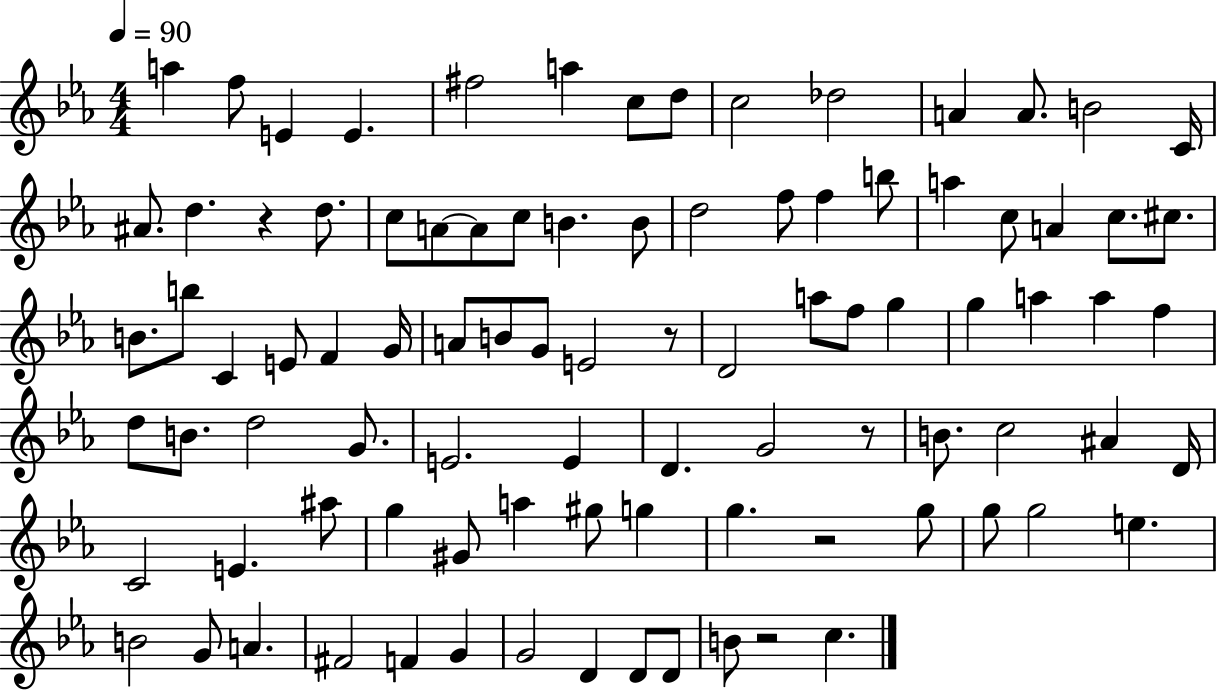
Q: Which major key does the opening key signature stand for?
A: Eb major